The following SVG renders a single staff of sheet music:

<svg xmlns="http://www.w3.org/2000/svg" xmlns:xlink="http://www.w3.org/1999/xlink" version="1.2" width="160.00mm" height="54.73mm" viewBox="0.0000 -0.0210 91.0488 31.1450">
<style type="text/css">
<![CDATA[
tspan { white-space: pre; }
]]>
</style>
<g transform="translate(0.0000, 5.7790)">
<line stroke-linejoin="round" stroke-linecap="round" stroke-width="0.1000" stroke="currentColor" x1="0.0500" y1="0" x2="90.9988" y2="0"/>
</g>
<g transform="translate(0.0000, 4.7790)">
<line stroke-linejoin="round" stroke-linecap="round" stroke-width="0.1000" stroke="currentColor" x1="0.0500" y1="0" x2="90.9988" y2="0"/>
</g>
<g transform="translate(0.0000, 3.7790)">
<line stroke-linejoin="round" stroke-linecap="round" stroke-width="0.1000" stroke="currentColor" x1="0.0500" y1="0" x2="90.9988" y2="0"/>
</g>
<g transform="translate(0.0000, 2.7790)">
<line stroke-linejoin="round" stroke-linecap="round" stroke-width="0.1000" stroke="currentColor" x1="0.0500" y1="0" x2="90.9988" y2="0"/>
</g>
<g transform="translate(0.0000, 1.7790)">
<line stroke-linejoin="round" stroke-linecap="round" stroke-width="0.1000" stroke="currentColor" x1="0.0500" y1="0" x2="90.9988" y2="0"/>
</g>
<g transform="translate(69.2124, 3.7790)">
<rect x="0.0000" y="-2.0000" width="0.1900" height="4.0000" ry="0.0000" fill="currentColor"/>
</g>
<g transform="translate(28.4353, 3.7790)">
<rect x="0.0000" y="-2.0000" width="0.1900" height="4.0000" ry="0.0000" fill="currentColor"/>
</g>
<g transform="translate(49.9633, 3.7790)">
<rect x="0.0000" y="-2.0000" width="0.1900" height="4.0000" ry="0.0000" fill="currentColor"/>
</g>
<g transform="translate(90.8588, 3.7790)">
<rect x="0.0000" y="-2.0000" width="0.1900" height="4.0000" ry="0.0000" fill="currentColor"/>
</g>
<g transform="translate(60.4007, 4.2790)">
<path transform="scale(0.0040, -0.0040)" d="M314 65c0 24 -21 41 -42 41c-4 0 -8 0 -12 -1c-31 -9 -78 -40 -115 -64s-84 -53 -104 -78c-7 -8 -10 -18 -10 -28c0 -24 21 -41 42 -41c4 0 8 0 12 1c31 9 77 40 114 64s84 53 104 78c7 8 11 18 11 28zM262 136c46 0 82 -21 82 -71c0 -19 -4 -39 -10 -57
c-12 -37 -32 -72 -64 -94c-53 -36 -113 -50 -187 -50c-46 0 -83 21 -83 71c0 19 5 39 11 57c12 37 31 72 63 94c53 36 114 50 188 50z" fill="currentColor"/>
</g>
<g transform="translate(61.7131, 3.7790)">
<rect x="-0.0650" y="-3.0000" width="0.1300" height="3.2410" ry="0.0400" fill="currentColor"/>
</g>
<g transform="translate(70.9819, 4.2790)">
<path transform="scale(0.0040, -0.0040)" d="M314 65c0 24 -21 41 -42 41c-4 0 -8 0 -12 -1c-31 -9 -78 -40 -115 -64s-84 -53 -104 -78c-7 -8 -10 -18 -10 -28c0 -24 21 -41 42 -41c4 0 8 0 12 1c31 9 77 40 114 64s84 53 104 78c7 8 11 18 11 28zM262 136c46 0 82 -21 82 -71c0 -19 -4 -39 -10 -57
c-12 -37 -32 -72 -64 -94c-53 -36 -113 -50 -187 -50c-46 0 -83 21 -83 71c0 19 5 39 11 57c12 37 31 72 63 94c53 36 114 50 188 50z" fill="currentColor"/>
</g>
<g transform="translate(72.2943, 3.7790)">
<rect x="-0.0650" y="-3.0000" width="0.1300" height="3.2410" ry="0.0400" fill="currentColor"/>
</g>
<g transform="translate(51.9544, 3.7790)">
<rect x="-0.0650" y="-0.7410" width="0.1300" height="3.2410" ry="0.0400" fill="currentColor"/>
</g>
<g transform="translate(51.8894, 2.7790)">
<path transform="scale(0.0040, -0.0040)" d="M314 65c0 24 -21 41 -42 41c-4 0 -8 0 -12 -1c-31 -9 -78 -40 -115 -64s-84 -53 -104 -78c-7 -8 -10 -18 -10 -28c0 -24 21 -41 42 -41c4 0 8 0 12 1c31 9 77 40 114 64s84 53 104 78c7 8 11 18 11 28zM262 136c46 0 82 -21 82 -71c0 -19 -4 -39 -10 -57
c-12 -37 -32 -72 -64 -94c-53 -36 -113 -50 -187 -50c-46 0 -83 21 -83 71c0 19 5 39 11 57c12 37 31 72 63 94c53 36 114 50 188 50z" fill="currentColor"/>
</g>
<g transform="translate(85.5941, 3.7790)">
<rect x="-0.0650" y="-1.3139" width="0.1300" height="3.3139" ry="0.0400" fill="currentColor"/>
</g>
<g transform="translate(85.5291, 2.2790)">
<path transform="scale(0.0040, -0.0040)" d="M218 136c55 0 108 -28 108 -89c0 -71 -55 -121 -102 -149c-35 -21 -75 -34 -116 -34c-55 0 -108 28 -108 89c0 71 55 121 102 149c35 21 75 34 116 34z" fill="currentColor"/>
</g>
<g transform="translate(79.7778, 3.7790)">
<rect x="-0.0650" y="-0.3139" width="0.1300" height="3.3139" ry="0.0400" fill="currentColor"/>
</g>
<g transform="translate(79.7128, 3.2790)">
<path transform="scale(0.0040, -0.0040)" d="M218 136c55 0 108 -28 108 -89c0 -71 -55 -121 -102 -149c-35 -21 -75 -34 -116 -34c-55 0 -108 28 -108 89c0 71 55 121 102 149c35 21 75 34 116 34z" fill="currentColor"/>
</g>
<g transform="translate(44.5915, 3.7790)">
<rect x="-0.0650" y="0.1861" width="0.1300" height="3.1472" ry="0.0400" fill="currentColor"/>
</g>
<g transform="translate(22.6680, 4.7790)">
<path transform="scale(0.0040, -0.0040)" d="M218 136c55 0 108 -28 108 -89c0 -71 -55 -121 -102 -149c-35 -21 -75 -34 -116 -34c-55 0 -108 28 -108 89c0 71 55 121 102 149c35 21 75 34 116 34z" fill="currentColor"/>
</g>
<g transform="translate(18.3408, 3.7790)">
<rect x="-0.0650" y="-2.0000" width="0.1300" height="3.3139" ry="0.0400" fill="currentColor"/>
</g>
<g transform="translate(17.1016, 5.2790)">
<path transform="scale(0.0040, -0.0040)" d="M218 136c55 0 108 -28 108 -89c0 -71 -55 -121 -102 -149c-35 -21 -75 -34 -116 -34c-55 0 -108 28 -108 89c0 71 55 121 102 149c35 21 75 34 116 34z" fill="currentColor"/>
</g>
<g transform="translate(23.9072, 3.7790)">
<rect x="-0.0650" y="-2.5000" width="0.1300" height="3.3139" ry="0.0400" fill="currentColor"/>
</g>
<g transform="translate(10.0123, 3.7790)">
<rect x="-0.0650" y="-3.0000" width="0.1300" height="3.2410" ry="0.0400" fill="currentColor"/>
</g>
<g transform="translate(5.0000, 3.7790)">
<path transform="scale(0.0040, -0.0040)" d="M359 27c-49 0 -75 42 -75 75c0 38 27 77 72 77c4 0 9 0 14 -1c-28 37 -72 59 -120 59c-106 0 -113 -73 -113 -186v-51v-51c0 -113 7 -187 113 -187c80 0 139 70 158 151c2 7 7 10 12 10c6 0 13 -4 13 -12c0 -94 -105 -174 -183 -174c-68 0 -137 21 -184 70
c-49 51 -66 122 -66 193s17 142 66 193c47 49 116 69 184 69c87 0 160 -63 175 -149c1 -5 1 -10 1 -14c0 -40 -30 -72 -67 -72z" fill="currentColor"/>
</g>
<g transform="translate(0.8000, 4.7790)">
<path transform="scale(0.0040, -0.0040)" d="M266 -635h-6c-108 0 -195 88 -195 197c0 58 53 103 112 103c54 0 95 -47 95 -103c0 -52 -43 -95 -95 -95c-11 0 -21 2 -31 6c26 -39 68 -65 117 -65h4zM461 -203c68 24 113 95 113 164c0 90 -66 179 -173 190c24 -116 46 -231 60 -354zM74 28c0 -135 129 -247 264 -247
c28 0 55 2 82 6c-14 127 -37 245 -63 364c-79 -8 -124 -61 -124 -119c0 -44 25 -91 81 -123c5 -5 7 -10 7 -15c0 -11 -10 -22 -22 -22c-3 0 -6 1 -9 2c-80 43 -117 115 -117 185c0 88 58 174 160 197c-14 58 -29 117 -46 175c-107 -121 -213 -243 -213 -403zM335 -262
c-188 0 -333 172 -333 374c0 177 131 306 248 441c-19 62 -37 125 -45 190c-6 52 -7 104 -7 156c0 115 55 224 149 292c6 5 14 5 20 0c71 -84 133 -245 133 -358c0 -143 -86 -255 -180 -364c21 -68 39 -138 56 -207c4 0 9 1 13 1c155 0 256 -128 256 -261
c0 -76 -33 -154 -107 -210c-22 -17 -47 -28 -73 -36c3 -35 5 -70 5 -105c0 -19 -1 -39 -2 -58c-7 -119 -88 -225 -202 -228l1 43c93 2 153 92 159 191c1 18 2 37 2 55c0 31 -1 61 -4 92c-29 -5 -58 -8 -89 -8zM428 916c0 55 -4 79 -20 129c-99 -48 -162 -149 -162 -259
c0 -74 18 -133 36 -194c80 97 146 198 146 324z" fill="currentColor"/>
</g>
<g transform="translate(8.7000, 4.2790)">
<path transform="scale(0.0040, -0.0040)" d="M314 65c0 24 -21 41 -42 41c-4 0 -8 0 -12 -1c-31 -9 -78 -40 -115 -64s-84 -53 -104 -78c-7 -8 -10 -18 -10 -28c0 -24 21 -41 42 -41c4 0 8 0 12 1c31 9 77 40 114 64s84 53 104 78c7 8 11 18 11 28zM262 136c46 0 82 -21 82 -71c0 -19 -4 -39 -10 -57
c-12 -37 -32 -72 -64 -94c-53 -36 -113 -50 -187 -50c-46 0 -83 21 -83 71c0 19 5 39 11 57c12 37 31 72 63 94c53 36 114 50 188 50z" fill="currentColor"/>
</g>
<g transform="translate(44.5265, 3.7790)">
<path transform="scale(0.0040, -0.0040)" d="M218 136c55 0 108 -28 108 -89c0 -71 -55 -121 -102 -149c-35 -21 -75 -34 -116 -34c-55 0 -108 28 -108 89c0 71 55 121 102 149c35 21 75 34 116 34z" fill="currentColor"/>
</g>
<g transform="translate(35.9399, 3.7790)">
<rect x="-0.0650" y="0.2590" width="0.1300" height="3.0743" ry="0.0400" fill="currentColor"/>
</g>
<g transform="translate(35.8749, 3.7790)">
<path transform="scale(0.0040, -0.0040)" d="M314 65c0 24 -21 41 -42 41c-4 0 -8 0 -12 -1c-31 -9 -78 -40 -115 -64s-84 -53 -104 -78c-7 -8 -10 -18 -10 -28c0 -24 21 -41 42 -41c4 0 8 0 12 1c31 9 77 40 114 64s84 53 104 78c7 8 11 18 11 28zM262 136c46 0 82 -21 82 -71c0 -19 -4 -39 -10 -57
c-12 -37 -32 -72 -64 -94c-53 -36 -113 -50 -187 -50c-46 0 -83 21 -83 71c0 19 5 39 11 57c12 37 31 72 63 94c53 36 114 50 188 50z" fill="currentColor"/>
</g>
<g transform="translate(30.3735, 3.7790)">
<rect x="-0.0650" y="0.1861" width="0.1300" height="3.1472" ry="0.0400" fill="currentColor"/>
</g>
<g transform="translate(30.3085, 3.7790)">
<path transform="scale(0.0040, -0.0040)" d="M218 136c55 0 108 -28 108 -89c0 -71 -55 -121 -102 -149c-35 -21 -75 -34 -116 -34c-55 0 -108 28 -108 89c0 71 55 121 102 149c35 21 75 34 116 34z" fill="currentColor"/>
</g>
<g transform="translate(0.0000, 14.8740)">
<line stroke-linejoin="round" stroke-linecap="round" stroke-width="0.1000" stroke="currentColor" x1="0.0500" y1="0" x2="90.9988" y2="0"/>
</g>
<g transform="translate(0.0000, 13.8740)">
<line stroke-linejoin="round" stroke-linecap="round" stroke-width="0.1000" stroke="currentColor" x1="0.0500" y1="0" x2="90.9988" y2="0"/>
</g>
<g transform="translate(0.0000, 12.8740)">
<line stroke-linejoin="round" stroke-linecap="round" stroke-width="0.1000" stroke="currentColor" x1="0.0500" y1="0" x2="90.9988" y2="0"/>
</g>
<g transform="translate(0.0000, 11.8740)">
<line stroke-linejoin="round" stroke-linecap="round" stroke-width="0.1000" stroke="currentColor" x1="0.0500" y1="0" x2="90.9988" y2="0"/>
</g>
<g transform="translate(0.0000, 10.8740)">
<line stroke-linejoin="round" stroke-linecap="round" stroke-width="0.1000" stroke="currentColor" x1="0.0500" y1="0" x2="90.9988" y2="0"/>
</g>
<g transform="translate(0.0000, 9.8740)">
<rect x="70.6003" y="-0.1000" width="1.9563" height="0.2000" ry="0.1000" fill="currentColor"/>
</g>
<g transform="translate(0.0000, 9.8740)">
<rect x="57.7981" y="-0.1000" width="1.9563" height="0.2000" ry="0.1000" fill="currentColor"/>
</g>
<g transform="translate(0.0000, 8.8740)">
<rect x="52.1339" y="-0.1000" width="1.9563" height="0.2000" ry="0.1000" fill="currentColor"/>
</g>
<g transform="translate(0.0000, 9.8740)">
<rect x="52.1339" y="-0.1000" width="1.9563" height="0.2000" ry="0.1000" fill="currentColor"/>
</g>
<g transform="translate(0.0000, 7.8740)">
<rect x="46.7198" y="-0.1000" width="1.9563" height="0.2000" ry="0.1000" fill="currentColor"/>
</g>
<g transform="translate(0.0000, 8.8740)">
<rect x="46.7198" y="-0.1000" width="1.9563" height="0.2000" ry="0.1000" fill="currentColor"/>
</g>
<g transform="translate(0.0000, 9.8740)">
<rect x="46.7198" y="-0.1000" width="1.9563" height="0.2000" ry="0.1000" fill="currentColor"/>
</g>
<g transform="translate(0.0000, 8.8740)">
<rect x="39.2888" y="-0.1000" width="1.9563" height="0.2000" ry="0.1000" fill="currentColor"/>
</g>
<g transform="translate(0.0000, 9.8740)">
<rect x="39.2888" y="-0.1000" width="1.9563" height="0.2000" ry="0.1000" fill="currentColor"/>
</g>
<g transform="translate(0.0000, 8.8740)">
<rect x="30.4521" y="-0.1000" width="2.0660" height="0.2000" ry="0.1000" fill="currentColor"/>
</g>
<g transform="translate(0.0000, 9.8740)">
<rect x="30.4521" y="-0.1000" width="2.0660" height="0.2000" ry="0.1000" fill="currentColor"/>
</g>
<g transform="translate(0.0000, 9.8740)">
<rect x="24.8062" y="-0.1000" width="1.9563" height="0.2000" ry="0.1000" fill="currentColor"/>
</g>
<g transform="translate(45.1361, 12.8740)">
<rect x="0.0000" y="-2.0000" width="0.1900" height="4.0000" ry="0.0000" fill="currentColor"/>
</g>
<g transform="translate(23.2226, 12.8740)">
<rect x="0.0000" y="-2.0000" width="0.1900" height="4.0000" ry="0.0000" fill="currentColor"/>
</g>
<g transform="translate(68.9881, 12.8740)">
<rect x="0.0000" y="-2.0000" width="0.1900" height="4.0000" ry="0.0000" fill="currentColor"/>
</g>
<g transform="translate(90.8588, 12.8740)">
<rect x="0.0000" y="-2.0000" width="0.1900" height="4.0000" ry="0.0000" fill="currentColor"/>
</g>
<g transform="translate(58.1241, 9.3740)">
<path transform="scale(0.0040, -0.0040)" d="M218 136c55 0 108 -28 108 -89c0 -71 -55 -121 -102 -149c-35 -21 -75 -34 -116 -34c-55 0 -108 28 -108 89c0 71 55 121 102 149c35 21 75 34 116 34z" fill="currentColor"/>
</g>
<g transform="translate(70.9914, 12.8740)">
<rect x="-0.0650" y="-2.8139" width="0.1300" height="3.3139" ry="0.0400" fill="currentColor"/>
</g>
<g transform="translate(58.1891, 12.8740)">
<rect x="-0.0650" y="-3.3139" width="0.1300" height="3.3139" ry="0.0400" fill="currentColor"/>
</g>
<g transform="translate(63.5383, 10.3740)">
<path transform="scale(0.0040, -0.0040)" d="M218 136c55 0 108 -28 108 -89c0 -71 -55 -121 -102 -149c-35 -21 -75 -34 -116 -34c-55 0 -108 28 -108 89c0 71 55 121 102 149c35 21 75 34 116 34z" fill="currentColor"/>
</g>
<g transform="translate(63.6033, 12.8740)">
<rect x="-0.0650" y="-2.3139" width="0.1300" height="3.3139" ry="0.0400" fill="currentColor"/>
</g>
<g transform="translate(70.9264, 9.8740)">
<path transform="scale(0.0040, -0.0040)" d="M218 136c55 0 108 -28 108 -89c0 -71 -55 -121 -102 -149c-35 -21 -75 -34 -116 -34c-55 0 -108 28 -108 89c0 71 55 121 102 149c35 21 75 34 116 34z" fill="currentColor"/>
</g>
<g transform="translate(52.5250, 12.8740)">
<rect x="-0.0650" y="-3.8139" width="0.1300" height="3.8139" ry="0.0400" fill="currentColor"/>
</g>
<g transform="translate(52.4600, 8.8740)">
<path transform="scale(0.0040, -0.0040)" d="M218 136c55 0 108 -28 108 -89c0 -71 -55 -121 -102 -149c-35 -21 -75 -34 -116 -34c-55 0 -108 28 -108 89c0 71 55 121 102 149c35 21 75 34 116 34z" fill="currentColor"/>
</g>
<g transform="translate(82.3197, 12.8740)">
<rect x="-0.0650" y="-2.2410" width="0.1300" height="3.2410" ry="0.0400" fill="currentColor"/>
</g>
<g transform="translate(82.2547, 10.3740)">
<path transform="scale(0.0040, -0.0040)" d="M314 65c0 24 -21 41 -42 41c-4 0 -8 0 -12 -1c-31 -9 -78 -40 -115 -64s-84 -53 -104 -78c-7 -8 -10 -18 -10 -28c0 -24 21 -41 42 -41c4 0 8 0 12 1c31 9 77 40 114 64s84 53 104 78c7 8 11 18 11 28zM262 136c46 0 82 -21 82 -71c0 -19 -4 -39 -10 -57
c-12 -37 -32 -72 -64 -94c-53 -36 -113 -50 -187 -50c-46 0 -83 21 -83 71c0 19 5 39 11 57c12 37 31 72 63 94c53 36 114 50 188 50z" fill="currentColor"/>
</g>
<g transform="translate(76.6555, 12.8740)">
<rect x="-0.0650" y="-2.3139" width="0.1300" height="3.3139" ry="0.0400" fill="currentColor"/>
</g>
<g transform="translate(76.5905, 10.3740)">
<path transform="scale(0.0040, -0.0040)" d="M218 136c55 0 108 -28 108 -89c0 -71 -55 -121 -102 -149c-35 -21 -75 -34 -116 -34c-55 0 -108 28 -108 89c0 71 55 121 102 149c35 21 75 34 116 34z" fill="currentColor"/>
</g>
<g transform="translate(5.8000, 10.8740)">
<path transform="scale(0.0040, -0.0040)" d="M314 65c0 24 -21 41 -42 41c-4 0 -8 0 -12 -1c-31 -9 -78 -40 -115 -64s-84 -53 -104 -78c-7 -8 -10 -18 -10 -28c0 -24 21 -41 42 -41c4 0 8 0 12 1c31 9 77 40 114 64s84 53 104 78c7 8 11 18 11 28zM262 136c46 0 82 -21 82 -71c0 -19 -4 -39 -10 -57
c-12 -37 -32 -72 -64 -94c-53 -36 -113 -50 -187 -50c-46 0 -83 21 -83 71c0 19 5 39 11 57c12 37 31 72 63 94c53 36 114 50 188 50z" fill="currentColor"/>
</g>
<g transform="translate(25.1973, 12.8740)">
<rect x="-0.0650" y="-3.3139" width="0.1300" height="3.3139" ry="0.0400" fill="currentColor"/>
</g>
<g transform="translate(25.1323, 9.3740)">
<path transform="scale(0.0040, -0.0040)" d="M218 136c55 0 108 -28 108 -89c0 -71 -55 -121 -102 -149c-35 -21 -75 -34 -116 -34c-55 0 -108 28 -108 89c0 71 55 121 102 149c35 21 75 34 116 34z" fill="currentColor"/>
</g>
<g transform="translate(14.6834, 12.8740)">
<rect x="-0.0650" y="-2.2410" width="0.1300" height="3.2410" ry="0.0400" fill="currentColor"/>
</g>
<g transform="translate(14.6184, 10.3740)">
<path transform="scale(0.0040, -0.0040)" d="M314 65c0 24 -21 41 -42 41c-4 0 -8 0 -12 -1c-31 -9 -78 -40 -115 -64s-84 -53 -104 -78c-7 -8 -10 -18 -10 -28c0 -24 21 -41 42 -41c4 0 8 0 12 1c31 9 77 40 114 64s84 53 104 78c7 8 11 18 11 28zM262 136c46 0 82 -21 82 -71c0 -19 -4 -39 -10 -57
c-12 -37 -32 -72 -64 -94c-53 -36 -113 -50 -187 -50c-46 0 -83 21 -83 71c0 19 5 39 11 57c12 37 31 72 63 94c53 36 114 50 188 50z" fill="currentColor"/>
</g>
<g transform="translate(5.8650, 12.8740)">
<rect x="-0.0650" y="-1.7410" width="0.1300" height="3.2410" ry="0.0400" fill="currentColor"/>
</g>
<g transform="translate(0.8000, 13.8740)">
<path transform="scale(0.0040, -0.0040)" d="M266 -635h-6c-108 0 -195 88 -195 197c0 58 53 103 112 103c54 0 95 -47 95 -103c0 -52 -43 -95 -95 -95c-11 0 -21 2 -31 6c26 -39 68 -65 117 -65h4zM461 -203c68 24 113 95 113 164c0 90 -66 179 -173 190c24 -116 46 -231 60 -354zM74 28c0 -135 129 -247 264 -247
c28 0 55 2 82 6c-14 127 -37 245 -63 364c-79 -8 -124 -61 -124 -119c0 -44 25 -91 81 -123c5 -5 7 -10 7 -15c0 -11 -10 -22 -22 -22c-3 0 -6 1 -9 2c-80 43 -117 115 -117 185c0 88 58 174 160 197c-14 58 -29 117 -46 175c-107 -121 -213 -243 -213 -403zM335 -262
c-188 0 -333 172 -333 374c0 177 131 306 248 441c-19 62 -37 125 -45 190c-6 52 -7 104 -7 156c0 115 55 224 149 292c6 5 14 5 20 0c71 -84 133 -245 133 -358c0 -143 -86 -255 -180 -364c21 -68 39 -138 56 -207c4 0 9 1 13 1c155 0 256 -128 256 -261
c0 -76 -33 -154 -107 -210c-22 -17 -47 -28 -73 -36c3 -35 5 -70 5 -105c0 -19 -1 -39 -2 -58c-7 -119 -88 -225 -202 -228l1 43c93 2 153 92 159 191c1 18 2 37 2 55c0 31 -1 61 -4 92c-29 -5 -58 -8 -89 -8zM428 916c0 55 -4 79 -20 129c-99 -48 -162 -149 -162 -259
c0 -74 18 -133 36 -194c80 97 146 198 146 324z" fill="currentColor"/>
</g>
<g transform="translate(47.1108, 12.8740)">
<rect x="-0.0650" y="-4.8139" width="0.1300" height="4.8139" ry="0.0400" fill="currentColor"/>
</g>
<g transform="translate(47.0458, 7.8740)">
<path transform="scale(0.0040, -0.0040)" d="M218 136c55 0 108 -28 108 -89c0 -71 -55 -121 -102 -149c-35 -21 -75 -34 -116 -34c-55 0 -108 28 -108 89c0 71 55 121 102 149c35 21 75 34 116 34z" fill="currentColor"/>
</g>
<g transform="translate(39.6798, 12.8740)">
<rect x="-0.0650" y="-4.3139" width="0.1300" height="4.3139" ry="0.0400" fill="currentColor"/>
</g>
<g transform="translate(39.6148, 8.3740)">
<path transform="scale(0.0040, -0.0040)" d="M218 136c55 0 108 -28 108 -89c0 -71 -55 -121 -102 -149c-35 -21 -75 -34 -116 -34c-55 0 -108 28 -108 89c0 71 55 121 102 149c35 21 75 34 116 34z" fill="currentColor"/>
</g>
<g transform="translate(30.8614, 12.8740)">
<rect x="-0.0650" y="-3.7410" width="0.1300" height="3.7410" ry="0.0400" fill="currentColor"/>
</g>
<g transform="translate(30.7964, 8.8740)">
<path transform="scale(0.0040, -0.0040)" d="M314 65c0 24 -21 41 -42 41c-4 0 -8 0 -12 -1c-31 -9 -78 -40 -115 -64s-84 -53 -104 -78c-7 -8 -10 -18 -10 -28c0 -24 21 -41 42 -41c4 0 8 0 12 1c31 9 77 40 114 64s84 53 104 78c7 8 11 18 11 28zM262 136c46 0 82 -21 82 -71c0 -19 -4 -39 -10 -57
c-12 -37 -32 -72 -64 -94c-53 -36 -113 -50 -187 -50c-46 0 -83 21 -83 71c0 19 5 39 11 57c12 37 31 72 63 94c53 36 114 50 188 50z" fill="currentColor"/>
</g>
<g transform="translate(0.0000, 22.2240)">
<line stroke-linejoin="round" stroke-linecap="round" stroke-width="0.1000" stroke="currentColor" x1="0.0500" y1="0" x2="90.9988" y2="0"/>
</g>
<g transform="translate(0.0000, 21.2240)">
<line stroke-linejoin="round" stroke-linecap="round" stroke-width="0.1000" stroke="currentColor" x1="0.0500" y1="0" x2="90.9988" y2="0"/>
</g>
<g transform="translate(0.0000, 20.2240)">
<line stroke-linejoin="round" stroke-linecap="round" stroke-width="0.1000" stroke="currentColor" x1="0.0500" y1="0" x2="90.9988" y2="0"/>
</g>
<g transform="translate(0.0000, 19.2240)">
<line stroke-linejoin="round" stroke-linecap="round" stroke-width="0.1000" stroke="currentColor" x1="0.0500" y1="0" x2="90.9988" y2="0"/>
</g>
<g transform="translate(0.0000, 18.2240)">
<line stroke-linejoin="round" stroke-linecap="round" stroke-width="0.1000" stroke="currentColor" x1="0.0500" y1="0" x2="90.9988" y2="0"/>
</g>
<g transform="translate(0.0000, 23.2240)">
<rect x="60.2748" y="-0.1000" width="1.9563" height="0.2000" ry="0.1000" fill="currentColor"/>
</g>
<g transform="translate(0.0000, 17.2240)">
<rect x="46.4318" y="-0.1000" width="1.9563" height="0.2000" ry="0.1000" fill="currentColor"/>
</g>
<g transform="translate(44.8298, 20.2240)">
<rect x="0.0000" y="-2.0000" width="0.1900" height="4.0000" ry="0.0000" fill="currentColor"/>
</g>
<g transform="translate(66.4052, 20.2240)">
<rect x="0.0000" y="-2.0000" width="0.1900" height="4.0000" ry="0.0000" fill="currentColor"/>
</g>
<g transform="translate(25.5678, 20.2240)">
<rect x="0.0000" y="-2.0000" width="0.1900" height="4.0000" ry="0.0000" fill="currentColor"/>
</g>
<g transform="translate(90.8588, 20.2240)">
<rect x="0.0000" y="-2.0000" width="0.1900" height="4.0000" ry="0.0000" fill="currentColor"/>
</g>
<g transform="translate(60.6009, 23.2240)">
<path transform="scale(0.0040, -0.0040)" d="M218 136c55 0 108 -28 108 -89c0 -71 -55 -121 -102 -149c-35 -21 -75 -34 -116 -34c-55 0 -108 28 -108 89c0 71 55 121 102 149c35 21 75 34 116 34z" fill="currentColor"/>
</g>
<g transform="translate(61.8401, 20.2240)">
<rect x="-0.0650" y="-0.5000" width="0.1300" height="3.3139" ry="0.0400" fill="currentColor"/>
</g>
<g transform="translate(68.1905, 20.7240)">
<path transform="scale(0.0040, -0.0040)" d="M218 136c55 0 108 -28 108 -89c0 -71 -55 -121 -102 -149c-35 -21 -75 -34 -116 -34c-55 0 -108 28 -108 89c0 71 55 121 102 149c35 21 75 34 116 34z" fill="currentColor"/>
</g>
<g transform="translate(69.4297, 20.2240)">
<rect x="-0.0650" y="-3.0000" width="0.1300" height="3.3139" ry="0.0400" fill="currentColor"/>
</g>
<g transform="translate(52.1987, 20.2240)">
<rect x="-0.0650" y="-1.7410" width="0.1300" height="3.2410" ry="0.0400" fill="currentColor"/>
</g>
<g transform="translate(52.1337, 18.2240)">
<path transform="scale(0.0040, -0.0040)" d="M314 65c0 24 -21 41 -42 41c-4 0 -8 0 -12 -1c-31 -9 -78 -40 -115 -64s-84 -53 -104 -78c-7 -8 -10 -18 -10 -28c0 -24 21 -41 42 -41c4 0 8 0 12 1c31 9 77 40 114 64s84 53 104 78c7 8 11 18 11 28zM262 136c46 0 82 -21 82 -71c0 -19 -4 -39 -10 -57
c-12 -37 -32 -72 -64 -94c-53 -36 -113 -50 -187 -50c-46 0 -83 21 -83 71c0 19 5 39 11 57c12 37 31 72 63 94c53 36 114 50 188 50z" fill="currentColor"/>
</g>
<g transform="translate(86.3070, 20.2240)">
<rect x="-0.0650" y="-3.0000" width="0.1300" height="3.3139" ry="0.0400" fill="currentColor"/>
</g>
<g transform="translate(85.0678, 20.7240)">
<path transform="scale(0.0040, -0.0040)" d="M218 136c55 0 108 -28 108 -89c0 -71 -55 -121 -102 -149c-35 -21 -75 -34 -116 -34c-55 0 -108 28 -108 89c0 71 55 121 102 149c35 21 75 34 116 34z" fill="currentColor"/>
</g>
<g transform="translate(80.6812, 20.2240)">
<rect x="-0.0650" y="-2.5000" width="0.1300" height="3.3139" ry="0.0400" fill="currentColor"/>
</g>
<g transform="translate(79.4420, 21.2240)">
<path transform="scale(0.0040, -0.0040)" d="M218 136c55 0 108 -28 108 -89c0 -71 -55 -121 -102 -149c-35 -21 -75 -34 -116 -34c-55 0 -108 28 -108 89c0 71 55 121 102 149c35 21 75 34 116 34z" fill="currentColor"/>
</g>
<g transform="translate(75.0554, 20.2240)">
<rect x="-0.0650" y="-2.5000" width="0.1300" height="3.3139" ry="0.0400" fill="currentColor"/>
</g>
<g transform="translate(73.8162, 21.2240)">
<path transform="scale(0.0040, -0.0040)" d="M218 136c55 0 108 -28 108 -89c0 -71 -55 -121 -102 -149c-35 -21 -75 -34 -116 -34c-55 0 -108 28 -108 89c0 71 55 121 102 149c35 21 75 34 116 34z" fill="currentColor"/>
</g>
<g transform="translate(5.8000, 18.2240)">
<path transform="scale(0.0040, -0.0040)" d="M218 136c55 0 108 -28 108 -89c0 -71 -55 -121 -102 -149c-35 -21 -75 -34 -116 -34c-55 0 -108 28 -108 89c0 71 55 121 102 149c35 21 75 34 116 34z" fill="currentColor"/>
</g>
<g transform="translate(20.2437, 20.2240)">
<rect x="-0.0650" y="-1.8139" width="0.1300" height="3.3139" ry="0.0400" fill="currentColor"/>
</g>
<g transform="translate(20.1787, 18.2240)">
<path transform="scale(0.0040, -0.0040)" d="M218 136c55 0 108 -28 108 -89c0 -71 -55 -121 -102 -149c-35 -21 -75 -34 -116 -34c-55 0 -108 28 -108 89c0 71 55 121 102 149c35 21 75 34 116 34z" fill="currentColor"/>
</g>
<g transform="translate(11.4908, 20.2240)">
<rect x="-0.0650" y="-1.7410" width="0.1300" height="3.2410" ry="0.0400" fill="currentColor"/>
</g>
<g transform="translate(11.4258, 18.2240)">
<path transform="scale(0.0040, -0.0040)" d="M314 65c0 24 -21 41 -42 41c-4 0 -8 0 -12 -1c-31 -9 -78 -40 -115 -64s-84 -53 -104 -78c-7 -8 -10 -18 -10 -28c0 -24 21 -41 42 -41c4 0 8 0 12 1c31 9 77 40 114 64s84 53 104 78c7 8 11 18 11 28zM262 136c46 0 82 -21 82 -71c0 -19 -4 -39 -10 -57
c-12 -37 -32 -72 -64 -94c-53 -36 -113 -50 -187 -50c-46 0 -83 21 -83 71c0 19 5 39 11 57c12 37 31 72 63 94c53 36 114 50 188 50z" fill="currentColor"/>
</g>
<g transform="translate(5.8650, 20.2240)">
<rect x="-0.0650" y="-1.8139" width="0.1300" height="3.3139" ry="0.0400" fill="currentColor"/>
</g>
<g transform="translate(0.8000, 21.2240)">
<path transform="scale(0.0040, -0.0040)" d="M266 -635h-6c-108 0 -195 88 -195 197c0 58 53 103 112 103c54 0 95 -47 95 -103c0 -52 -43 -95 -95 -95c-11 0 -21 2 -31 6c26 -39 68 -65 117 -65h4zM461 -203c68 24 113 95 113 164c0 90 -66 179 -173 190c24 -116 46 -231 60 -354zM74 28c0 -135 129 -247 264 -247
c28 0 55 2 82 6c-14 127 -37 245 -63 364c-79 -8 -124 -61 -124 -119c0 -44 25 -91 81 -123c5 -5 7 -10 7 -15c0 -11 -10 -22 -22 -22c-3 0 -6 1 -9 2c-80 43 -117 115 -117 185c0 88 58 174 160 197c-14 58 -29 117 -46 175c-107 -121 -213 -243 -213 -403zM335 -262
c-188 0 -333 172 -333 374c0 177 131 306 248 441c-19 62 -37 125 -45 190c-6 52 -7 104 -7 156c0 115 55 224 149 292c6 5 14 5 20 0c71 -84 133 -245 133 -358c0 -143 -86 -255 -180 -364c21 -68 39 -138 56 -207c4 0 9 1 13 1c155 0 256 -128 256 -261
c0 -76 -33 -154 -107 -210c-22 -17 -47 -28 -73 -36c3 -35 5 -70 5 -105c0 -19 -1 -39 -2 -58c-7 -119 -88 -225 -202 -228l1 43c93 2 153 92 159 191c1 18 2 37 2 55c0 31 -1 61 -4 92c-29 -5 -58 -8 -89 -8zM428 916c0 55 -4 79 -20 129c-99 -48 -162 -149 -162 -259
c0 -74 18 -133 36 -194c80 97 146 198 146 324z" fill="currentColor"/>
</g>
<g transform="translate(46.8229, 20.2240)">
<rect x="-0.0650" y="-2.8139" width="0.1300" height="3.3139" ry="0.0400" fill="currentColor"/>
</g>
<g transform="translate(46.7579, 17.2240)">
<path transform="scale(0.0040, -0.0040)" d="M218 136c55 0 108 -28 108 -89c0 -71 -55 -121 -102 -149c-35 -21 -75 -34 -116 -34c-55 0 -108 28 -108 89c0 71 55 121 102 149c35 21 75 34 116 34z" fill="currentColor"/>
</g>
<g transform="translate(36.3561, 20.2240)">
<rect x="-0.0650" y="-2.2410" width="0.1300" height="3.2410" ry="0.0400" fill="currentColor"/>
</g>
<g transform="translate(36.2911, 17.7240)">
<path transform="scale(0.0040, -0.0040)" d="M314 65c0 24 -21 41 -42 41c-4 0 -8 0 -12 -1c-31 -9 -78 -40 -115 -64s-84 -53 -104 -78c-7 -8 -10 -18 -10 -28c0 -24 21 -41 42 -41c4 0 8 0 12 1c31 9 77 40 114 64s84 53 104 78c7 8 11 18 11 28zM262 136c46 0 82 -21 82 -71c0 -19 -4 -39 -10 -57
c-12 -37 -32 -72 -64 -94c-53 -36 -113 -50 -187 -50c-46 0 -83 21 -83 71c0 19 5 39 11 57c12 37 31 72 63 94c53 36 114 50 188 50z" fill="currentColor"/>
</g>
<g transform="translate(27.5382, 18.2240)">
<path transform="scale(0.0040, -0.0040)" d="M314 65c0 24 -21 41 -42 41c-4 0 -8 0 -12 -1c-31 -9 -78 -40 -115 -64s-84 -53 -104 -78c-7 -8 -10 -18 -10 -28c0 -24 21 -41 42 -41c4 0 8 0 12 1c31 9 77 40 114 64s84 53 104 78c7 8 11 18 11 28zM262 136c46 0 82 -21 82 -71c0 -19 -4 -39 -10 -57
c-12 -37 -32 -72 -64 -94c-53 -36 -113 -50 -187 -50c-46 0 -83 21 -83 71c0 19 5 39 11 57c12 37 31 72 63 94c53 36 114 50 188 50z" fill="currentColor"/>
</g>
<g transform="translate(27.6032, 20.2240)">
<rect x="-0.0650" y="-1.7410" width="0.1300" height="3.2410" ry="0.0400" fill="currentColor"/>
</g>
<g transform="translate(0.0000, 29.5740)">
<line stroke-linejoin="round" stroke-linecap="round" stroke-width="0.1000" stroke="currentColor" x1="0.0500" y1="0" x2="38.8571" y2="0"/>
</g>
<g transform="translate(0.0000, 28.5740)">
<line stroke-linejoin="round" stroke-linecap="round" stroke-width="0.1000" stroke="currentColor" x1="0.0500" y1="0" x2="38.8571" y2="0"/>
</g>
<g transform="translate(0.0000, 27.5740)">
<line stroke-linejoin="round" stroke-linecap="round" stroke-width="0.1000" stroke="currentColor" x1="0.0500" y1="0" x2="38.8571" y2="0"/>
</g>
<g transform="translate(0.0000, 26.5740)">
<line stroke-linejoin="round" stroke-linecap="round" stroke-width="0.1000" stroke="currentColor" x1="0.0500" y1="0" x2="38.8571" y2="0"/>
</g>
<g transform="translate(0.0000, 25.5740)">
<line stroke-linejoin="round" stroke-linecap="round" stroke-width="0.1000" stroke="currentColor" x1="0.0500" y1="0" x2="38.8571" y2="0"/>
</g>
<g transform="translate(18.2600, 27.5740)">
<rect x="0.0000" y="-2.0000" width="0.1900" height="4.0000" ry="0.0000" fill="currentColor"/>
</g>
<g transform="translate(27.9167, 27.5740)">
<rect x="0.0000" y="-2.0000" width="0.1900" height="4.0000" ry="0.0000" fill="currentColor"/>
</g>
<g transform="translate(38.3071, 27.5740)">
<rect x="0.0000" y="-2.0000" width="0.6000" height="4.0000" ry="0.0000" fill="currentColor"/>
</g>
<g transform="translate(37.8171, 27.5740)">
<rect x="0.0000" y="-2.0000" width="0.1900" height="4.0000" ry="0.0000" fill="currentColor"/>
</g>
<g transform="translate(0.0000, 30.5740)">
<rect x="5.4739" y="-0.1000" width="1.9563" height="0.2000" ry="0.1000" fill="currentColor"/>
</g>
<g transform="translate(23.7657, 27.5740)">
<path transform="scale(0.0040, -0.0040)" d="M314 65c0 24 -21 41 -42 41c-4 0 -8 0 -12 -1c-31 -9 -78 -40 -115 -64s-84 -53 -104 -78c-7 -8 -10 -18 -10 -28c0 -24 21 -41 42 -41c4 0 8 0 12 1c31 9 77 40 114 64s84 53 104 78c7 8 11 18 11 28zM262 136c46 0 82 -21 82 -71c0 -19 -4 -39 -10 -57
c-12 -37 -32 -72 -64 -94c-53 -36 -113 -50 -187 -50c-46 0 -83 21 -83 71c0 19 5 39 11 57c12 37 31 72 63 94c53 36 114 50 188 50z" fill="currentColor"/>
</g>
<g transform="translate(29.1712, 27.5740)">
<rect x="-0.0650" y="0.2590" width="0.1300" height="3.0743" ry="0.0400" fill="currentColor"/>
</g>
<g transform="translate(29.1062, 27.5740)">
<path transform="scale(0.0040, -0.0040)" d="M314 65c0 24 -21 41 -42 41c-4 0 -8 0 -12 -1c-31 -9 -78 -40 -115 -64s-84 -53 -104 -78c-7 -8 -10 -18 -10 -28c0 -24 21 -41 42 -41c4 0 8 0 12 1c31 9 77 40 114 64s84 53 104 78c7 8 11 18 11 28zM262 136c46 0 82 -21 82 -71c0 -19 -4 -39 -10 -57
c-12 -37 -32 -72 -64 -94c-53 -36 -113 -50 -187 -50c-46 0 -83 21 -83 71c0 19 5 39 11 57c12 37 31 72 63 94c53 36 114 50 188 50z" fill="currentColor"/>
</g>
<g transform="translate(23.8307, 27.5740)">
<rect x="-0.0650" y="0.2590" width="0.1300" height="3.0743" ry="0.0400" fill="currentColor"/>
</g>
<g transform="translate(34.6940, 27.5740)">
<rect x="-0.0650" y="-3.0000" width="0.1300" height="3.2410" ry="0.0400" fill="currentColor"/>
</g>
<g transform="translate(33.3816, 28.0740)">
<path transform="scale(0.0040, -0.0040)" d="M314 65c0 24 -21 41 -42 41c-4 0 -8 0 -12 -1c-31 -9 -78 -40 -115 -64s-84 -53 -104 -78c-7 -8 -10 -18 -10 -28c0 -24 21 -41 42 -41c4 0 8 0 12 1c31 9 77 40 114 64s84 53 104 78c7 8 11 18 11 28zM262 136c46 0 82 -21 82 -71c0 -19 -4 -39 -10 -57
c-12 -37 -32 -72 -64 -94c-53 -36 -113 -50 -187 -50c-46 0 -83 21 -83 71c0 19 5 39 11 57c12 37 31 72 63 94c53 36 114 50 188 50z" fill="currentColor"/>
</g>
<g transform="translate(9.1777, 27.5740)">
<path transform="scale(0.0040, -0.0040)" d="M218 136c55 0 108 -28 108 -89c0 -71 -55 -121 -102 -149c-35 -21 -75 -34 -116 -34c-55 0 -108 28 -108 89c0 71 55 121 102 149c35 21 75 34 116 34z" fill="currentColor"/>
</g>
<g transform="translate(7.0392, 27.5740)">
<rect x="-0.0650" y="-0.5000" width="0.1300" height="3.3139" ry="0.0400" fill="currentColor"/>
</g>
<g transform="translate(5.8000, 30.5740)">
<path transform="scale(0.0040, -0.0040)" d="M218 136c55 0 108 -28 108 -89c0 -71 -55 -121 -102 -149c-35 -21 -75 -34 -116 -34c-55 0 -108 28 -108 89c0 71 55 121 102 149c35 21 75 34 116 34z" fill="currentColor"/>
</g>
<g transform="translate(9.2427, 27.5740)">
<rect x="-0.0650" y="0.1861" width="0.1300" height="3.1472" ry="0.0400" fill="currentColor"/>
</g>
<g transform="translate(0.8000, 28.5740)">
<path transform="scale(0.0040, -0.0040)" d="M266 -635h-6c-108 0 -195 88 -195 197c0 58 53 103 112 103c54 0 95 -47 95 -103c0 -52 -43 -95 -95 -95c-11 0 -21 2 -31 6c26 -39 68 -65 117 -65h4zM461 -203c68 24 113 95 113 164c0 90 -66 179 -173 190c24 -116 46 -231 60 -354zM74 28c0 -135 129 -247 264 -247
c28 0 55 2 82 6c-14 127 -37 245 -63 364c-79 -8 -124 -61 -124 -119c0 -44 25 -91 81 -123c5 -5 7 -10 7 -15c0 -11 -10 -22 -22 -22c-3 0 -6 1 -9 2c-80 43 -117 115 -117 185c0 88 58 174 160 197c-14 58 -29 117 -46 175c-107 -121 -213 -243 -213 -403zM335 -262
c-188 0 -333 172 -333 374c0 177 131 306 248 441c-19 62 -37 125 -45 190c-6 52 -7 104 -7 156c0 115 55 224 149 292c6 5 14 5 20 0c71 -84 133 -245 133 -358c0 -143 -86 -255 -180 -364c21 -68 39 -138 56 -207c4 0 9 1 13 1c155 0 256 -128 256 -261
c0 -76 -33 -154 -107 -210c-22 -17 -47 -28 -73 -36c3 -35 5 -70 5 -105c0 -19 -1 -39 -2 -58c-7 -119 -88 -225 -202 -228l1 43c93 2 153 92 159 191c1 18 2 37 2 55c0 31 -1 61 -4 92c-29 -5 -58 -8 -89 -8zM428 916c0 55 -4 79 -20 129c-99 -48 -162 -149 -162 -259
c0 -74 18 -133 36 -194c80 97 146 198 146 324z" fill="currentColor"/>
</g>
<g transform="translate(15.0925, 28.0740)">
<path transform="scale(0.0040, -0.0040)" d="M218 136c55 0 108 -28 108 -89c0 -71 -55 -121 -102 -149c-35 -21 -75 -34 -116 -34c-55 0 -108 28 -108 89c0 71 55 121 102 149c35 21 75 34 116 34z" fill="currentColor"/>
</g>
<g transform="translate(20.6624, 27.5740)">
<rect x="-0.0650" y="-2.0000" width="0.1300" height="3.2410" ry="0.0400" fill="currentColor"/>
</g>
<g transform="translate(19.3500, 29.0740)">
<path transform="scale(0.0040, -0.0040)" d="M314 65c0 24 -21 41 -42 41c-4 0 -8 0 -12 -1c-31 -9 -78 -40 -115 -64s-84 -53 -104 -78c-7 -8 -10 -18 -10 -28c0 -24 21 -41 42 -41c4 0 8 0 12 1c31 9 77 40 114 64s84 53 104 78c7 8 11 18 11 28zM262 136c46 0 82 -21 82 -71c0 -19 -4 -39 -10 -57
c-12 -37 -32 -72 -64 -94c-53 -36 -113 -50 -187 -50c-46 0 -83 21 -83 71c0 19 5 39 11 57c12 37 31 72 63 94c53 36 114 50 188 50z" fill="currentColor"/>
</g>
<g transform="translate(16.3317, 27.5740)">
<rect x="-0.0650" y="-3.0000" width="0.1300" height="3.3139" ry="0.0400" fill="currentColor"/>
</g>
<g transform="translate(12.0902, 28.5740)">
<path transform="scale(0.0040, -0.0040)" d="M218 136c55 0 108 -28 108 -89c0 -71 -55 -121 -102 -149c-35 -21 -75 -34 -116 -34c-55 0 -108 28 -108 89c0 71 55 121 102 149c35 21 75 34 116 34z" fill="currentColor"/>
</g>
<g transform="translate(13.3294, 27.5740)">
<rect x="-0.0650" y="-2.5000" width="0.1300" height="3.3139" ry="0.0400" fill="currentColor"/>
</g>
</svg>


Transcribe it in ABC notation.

X:1
T:
M:C
L:1/8
K:C
A4 F2 G2 | B2 B4 B2 | d4 A4 | A4 c2 e2 |
f4 g4 | b2 c'4 d'2 | e'2 c'2 b2 g2 | a2 g2 g4 |
f2 f4 f2 | f4 g4 | a2 f4 C2 | A2 G2 G2 A2 |
C2 B2 G2 A2 | F4 B4 | B4 A4 |]